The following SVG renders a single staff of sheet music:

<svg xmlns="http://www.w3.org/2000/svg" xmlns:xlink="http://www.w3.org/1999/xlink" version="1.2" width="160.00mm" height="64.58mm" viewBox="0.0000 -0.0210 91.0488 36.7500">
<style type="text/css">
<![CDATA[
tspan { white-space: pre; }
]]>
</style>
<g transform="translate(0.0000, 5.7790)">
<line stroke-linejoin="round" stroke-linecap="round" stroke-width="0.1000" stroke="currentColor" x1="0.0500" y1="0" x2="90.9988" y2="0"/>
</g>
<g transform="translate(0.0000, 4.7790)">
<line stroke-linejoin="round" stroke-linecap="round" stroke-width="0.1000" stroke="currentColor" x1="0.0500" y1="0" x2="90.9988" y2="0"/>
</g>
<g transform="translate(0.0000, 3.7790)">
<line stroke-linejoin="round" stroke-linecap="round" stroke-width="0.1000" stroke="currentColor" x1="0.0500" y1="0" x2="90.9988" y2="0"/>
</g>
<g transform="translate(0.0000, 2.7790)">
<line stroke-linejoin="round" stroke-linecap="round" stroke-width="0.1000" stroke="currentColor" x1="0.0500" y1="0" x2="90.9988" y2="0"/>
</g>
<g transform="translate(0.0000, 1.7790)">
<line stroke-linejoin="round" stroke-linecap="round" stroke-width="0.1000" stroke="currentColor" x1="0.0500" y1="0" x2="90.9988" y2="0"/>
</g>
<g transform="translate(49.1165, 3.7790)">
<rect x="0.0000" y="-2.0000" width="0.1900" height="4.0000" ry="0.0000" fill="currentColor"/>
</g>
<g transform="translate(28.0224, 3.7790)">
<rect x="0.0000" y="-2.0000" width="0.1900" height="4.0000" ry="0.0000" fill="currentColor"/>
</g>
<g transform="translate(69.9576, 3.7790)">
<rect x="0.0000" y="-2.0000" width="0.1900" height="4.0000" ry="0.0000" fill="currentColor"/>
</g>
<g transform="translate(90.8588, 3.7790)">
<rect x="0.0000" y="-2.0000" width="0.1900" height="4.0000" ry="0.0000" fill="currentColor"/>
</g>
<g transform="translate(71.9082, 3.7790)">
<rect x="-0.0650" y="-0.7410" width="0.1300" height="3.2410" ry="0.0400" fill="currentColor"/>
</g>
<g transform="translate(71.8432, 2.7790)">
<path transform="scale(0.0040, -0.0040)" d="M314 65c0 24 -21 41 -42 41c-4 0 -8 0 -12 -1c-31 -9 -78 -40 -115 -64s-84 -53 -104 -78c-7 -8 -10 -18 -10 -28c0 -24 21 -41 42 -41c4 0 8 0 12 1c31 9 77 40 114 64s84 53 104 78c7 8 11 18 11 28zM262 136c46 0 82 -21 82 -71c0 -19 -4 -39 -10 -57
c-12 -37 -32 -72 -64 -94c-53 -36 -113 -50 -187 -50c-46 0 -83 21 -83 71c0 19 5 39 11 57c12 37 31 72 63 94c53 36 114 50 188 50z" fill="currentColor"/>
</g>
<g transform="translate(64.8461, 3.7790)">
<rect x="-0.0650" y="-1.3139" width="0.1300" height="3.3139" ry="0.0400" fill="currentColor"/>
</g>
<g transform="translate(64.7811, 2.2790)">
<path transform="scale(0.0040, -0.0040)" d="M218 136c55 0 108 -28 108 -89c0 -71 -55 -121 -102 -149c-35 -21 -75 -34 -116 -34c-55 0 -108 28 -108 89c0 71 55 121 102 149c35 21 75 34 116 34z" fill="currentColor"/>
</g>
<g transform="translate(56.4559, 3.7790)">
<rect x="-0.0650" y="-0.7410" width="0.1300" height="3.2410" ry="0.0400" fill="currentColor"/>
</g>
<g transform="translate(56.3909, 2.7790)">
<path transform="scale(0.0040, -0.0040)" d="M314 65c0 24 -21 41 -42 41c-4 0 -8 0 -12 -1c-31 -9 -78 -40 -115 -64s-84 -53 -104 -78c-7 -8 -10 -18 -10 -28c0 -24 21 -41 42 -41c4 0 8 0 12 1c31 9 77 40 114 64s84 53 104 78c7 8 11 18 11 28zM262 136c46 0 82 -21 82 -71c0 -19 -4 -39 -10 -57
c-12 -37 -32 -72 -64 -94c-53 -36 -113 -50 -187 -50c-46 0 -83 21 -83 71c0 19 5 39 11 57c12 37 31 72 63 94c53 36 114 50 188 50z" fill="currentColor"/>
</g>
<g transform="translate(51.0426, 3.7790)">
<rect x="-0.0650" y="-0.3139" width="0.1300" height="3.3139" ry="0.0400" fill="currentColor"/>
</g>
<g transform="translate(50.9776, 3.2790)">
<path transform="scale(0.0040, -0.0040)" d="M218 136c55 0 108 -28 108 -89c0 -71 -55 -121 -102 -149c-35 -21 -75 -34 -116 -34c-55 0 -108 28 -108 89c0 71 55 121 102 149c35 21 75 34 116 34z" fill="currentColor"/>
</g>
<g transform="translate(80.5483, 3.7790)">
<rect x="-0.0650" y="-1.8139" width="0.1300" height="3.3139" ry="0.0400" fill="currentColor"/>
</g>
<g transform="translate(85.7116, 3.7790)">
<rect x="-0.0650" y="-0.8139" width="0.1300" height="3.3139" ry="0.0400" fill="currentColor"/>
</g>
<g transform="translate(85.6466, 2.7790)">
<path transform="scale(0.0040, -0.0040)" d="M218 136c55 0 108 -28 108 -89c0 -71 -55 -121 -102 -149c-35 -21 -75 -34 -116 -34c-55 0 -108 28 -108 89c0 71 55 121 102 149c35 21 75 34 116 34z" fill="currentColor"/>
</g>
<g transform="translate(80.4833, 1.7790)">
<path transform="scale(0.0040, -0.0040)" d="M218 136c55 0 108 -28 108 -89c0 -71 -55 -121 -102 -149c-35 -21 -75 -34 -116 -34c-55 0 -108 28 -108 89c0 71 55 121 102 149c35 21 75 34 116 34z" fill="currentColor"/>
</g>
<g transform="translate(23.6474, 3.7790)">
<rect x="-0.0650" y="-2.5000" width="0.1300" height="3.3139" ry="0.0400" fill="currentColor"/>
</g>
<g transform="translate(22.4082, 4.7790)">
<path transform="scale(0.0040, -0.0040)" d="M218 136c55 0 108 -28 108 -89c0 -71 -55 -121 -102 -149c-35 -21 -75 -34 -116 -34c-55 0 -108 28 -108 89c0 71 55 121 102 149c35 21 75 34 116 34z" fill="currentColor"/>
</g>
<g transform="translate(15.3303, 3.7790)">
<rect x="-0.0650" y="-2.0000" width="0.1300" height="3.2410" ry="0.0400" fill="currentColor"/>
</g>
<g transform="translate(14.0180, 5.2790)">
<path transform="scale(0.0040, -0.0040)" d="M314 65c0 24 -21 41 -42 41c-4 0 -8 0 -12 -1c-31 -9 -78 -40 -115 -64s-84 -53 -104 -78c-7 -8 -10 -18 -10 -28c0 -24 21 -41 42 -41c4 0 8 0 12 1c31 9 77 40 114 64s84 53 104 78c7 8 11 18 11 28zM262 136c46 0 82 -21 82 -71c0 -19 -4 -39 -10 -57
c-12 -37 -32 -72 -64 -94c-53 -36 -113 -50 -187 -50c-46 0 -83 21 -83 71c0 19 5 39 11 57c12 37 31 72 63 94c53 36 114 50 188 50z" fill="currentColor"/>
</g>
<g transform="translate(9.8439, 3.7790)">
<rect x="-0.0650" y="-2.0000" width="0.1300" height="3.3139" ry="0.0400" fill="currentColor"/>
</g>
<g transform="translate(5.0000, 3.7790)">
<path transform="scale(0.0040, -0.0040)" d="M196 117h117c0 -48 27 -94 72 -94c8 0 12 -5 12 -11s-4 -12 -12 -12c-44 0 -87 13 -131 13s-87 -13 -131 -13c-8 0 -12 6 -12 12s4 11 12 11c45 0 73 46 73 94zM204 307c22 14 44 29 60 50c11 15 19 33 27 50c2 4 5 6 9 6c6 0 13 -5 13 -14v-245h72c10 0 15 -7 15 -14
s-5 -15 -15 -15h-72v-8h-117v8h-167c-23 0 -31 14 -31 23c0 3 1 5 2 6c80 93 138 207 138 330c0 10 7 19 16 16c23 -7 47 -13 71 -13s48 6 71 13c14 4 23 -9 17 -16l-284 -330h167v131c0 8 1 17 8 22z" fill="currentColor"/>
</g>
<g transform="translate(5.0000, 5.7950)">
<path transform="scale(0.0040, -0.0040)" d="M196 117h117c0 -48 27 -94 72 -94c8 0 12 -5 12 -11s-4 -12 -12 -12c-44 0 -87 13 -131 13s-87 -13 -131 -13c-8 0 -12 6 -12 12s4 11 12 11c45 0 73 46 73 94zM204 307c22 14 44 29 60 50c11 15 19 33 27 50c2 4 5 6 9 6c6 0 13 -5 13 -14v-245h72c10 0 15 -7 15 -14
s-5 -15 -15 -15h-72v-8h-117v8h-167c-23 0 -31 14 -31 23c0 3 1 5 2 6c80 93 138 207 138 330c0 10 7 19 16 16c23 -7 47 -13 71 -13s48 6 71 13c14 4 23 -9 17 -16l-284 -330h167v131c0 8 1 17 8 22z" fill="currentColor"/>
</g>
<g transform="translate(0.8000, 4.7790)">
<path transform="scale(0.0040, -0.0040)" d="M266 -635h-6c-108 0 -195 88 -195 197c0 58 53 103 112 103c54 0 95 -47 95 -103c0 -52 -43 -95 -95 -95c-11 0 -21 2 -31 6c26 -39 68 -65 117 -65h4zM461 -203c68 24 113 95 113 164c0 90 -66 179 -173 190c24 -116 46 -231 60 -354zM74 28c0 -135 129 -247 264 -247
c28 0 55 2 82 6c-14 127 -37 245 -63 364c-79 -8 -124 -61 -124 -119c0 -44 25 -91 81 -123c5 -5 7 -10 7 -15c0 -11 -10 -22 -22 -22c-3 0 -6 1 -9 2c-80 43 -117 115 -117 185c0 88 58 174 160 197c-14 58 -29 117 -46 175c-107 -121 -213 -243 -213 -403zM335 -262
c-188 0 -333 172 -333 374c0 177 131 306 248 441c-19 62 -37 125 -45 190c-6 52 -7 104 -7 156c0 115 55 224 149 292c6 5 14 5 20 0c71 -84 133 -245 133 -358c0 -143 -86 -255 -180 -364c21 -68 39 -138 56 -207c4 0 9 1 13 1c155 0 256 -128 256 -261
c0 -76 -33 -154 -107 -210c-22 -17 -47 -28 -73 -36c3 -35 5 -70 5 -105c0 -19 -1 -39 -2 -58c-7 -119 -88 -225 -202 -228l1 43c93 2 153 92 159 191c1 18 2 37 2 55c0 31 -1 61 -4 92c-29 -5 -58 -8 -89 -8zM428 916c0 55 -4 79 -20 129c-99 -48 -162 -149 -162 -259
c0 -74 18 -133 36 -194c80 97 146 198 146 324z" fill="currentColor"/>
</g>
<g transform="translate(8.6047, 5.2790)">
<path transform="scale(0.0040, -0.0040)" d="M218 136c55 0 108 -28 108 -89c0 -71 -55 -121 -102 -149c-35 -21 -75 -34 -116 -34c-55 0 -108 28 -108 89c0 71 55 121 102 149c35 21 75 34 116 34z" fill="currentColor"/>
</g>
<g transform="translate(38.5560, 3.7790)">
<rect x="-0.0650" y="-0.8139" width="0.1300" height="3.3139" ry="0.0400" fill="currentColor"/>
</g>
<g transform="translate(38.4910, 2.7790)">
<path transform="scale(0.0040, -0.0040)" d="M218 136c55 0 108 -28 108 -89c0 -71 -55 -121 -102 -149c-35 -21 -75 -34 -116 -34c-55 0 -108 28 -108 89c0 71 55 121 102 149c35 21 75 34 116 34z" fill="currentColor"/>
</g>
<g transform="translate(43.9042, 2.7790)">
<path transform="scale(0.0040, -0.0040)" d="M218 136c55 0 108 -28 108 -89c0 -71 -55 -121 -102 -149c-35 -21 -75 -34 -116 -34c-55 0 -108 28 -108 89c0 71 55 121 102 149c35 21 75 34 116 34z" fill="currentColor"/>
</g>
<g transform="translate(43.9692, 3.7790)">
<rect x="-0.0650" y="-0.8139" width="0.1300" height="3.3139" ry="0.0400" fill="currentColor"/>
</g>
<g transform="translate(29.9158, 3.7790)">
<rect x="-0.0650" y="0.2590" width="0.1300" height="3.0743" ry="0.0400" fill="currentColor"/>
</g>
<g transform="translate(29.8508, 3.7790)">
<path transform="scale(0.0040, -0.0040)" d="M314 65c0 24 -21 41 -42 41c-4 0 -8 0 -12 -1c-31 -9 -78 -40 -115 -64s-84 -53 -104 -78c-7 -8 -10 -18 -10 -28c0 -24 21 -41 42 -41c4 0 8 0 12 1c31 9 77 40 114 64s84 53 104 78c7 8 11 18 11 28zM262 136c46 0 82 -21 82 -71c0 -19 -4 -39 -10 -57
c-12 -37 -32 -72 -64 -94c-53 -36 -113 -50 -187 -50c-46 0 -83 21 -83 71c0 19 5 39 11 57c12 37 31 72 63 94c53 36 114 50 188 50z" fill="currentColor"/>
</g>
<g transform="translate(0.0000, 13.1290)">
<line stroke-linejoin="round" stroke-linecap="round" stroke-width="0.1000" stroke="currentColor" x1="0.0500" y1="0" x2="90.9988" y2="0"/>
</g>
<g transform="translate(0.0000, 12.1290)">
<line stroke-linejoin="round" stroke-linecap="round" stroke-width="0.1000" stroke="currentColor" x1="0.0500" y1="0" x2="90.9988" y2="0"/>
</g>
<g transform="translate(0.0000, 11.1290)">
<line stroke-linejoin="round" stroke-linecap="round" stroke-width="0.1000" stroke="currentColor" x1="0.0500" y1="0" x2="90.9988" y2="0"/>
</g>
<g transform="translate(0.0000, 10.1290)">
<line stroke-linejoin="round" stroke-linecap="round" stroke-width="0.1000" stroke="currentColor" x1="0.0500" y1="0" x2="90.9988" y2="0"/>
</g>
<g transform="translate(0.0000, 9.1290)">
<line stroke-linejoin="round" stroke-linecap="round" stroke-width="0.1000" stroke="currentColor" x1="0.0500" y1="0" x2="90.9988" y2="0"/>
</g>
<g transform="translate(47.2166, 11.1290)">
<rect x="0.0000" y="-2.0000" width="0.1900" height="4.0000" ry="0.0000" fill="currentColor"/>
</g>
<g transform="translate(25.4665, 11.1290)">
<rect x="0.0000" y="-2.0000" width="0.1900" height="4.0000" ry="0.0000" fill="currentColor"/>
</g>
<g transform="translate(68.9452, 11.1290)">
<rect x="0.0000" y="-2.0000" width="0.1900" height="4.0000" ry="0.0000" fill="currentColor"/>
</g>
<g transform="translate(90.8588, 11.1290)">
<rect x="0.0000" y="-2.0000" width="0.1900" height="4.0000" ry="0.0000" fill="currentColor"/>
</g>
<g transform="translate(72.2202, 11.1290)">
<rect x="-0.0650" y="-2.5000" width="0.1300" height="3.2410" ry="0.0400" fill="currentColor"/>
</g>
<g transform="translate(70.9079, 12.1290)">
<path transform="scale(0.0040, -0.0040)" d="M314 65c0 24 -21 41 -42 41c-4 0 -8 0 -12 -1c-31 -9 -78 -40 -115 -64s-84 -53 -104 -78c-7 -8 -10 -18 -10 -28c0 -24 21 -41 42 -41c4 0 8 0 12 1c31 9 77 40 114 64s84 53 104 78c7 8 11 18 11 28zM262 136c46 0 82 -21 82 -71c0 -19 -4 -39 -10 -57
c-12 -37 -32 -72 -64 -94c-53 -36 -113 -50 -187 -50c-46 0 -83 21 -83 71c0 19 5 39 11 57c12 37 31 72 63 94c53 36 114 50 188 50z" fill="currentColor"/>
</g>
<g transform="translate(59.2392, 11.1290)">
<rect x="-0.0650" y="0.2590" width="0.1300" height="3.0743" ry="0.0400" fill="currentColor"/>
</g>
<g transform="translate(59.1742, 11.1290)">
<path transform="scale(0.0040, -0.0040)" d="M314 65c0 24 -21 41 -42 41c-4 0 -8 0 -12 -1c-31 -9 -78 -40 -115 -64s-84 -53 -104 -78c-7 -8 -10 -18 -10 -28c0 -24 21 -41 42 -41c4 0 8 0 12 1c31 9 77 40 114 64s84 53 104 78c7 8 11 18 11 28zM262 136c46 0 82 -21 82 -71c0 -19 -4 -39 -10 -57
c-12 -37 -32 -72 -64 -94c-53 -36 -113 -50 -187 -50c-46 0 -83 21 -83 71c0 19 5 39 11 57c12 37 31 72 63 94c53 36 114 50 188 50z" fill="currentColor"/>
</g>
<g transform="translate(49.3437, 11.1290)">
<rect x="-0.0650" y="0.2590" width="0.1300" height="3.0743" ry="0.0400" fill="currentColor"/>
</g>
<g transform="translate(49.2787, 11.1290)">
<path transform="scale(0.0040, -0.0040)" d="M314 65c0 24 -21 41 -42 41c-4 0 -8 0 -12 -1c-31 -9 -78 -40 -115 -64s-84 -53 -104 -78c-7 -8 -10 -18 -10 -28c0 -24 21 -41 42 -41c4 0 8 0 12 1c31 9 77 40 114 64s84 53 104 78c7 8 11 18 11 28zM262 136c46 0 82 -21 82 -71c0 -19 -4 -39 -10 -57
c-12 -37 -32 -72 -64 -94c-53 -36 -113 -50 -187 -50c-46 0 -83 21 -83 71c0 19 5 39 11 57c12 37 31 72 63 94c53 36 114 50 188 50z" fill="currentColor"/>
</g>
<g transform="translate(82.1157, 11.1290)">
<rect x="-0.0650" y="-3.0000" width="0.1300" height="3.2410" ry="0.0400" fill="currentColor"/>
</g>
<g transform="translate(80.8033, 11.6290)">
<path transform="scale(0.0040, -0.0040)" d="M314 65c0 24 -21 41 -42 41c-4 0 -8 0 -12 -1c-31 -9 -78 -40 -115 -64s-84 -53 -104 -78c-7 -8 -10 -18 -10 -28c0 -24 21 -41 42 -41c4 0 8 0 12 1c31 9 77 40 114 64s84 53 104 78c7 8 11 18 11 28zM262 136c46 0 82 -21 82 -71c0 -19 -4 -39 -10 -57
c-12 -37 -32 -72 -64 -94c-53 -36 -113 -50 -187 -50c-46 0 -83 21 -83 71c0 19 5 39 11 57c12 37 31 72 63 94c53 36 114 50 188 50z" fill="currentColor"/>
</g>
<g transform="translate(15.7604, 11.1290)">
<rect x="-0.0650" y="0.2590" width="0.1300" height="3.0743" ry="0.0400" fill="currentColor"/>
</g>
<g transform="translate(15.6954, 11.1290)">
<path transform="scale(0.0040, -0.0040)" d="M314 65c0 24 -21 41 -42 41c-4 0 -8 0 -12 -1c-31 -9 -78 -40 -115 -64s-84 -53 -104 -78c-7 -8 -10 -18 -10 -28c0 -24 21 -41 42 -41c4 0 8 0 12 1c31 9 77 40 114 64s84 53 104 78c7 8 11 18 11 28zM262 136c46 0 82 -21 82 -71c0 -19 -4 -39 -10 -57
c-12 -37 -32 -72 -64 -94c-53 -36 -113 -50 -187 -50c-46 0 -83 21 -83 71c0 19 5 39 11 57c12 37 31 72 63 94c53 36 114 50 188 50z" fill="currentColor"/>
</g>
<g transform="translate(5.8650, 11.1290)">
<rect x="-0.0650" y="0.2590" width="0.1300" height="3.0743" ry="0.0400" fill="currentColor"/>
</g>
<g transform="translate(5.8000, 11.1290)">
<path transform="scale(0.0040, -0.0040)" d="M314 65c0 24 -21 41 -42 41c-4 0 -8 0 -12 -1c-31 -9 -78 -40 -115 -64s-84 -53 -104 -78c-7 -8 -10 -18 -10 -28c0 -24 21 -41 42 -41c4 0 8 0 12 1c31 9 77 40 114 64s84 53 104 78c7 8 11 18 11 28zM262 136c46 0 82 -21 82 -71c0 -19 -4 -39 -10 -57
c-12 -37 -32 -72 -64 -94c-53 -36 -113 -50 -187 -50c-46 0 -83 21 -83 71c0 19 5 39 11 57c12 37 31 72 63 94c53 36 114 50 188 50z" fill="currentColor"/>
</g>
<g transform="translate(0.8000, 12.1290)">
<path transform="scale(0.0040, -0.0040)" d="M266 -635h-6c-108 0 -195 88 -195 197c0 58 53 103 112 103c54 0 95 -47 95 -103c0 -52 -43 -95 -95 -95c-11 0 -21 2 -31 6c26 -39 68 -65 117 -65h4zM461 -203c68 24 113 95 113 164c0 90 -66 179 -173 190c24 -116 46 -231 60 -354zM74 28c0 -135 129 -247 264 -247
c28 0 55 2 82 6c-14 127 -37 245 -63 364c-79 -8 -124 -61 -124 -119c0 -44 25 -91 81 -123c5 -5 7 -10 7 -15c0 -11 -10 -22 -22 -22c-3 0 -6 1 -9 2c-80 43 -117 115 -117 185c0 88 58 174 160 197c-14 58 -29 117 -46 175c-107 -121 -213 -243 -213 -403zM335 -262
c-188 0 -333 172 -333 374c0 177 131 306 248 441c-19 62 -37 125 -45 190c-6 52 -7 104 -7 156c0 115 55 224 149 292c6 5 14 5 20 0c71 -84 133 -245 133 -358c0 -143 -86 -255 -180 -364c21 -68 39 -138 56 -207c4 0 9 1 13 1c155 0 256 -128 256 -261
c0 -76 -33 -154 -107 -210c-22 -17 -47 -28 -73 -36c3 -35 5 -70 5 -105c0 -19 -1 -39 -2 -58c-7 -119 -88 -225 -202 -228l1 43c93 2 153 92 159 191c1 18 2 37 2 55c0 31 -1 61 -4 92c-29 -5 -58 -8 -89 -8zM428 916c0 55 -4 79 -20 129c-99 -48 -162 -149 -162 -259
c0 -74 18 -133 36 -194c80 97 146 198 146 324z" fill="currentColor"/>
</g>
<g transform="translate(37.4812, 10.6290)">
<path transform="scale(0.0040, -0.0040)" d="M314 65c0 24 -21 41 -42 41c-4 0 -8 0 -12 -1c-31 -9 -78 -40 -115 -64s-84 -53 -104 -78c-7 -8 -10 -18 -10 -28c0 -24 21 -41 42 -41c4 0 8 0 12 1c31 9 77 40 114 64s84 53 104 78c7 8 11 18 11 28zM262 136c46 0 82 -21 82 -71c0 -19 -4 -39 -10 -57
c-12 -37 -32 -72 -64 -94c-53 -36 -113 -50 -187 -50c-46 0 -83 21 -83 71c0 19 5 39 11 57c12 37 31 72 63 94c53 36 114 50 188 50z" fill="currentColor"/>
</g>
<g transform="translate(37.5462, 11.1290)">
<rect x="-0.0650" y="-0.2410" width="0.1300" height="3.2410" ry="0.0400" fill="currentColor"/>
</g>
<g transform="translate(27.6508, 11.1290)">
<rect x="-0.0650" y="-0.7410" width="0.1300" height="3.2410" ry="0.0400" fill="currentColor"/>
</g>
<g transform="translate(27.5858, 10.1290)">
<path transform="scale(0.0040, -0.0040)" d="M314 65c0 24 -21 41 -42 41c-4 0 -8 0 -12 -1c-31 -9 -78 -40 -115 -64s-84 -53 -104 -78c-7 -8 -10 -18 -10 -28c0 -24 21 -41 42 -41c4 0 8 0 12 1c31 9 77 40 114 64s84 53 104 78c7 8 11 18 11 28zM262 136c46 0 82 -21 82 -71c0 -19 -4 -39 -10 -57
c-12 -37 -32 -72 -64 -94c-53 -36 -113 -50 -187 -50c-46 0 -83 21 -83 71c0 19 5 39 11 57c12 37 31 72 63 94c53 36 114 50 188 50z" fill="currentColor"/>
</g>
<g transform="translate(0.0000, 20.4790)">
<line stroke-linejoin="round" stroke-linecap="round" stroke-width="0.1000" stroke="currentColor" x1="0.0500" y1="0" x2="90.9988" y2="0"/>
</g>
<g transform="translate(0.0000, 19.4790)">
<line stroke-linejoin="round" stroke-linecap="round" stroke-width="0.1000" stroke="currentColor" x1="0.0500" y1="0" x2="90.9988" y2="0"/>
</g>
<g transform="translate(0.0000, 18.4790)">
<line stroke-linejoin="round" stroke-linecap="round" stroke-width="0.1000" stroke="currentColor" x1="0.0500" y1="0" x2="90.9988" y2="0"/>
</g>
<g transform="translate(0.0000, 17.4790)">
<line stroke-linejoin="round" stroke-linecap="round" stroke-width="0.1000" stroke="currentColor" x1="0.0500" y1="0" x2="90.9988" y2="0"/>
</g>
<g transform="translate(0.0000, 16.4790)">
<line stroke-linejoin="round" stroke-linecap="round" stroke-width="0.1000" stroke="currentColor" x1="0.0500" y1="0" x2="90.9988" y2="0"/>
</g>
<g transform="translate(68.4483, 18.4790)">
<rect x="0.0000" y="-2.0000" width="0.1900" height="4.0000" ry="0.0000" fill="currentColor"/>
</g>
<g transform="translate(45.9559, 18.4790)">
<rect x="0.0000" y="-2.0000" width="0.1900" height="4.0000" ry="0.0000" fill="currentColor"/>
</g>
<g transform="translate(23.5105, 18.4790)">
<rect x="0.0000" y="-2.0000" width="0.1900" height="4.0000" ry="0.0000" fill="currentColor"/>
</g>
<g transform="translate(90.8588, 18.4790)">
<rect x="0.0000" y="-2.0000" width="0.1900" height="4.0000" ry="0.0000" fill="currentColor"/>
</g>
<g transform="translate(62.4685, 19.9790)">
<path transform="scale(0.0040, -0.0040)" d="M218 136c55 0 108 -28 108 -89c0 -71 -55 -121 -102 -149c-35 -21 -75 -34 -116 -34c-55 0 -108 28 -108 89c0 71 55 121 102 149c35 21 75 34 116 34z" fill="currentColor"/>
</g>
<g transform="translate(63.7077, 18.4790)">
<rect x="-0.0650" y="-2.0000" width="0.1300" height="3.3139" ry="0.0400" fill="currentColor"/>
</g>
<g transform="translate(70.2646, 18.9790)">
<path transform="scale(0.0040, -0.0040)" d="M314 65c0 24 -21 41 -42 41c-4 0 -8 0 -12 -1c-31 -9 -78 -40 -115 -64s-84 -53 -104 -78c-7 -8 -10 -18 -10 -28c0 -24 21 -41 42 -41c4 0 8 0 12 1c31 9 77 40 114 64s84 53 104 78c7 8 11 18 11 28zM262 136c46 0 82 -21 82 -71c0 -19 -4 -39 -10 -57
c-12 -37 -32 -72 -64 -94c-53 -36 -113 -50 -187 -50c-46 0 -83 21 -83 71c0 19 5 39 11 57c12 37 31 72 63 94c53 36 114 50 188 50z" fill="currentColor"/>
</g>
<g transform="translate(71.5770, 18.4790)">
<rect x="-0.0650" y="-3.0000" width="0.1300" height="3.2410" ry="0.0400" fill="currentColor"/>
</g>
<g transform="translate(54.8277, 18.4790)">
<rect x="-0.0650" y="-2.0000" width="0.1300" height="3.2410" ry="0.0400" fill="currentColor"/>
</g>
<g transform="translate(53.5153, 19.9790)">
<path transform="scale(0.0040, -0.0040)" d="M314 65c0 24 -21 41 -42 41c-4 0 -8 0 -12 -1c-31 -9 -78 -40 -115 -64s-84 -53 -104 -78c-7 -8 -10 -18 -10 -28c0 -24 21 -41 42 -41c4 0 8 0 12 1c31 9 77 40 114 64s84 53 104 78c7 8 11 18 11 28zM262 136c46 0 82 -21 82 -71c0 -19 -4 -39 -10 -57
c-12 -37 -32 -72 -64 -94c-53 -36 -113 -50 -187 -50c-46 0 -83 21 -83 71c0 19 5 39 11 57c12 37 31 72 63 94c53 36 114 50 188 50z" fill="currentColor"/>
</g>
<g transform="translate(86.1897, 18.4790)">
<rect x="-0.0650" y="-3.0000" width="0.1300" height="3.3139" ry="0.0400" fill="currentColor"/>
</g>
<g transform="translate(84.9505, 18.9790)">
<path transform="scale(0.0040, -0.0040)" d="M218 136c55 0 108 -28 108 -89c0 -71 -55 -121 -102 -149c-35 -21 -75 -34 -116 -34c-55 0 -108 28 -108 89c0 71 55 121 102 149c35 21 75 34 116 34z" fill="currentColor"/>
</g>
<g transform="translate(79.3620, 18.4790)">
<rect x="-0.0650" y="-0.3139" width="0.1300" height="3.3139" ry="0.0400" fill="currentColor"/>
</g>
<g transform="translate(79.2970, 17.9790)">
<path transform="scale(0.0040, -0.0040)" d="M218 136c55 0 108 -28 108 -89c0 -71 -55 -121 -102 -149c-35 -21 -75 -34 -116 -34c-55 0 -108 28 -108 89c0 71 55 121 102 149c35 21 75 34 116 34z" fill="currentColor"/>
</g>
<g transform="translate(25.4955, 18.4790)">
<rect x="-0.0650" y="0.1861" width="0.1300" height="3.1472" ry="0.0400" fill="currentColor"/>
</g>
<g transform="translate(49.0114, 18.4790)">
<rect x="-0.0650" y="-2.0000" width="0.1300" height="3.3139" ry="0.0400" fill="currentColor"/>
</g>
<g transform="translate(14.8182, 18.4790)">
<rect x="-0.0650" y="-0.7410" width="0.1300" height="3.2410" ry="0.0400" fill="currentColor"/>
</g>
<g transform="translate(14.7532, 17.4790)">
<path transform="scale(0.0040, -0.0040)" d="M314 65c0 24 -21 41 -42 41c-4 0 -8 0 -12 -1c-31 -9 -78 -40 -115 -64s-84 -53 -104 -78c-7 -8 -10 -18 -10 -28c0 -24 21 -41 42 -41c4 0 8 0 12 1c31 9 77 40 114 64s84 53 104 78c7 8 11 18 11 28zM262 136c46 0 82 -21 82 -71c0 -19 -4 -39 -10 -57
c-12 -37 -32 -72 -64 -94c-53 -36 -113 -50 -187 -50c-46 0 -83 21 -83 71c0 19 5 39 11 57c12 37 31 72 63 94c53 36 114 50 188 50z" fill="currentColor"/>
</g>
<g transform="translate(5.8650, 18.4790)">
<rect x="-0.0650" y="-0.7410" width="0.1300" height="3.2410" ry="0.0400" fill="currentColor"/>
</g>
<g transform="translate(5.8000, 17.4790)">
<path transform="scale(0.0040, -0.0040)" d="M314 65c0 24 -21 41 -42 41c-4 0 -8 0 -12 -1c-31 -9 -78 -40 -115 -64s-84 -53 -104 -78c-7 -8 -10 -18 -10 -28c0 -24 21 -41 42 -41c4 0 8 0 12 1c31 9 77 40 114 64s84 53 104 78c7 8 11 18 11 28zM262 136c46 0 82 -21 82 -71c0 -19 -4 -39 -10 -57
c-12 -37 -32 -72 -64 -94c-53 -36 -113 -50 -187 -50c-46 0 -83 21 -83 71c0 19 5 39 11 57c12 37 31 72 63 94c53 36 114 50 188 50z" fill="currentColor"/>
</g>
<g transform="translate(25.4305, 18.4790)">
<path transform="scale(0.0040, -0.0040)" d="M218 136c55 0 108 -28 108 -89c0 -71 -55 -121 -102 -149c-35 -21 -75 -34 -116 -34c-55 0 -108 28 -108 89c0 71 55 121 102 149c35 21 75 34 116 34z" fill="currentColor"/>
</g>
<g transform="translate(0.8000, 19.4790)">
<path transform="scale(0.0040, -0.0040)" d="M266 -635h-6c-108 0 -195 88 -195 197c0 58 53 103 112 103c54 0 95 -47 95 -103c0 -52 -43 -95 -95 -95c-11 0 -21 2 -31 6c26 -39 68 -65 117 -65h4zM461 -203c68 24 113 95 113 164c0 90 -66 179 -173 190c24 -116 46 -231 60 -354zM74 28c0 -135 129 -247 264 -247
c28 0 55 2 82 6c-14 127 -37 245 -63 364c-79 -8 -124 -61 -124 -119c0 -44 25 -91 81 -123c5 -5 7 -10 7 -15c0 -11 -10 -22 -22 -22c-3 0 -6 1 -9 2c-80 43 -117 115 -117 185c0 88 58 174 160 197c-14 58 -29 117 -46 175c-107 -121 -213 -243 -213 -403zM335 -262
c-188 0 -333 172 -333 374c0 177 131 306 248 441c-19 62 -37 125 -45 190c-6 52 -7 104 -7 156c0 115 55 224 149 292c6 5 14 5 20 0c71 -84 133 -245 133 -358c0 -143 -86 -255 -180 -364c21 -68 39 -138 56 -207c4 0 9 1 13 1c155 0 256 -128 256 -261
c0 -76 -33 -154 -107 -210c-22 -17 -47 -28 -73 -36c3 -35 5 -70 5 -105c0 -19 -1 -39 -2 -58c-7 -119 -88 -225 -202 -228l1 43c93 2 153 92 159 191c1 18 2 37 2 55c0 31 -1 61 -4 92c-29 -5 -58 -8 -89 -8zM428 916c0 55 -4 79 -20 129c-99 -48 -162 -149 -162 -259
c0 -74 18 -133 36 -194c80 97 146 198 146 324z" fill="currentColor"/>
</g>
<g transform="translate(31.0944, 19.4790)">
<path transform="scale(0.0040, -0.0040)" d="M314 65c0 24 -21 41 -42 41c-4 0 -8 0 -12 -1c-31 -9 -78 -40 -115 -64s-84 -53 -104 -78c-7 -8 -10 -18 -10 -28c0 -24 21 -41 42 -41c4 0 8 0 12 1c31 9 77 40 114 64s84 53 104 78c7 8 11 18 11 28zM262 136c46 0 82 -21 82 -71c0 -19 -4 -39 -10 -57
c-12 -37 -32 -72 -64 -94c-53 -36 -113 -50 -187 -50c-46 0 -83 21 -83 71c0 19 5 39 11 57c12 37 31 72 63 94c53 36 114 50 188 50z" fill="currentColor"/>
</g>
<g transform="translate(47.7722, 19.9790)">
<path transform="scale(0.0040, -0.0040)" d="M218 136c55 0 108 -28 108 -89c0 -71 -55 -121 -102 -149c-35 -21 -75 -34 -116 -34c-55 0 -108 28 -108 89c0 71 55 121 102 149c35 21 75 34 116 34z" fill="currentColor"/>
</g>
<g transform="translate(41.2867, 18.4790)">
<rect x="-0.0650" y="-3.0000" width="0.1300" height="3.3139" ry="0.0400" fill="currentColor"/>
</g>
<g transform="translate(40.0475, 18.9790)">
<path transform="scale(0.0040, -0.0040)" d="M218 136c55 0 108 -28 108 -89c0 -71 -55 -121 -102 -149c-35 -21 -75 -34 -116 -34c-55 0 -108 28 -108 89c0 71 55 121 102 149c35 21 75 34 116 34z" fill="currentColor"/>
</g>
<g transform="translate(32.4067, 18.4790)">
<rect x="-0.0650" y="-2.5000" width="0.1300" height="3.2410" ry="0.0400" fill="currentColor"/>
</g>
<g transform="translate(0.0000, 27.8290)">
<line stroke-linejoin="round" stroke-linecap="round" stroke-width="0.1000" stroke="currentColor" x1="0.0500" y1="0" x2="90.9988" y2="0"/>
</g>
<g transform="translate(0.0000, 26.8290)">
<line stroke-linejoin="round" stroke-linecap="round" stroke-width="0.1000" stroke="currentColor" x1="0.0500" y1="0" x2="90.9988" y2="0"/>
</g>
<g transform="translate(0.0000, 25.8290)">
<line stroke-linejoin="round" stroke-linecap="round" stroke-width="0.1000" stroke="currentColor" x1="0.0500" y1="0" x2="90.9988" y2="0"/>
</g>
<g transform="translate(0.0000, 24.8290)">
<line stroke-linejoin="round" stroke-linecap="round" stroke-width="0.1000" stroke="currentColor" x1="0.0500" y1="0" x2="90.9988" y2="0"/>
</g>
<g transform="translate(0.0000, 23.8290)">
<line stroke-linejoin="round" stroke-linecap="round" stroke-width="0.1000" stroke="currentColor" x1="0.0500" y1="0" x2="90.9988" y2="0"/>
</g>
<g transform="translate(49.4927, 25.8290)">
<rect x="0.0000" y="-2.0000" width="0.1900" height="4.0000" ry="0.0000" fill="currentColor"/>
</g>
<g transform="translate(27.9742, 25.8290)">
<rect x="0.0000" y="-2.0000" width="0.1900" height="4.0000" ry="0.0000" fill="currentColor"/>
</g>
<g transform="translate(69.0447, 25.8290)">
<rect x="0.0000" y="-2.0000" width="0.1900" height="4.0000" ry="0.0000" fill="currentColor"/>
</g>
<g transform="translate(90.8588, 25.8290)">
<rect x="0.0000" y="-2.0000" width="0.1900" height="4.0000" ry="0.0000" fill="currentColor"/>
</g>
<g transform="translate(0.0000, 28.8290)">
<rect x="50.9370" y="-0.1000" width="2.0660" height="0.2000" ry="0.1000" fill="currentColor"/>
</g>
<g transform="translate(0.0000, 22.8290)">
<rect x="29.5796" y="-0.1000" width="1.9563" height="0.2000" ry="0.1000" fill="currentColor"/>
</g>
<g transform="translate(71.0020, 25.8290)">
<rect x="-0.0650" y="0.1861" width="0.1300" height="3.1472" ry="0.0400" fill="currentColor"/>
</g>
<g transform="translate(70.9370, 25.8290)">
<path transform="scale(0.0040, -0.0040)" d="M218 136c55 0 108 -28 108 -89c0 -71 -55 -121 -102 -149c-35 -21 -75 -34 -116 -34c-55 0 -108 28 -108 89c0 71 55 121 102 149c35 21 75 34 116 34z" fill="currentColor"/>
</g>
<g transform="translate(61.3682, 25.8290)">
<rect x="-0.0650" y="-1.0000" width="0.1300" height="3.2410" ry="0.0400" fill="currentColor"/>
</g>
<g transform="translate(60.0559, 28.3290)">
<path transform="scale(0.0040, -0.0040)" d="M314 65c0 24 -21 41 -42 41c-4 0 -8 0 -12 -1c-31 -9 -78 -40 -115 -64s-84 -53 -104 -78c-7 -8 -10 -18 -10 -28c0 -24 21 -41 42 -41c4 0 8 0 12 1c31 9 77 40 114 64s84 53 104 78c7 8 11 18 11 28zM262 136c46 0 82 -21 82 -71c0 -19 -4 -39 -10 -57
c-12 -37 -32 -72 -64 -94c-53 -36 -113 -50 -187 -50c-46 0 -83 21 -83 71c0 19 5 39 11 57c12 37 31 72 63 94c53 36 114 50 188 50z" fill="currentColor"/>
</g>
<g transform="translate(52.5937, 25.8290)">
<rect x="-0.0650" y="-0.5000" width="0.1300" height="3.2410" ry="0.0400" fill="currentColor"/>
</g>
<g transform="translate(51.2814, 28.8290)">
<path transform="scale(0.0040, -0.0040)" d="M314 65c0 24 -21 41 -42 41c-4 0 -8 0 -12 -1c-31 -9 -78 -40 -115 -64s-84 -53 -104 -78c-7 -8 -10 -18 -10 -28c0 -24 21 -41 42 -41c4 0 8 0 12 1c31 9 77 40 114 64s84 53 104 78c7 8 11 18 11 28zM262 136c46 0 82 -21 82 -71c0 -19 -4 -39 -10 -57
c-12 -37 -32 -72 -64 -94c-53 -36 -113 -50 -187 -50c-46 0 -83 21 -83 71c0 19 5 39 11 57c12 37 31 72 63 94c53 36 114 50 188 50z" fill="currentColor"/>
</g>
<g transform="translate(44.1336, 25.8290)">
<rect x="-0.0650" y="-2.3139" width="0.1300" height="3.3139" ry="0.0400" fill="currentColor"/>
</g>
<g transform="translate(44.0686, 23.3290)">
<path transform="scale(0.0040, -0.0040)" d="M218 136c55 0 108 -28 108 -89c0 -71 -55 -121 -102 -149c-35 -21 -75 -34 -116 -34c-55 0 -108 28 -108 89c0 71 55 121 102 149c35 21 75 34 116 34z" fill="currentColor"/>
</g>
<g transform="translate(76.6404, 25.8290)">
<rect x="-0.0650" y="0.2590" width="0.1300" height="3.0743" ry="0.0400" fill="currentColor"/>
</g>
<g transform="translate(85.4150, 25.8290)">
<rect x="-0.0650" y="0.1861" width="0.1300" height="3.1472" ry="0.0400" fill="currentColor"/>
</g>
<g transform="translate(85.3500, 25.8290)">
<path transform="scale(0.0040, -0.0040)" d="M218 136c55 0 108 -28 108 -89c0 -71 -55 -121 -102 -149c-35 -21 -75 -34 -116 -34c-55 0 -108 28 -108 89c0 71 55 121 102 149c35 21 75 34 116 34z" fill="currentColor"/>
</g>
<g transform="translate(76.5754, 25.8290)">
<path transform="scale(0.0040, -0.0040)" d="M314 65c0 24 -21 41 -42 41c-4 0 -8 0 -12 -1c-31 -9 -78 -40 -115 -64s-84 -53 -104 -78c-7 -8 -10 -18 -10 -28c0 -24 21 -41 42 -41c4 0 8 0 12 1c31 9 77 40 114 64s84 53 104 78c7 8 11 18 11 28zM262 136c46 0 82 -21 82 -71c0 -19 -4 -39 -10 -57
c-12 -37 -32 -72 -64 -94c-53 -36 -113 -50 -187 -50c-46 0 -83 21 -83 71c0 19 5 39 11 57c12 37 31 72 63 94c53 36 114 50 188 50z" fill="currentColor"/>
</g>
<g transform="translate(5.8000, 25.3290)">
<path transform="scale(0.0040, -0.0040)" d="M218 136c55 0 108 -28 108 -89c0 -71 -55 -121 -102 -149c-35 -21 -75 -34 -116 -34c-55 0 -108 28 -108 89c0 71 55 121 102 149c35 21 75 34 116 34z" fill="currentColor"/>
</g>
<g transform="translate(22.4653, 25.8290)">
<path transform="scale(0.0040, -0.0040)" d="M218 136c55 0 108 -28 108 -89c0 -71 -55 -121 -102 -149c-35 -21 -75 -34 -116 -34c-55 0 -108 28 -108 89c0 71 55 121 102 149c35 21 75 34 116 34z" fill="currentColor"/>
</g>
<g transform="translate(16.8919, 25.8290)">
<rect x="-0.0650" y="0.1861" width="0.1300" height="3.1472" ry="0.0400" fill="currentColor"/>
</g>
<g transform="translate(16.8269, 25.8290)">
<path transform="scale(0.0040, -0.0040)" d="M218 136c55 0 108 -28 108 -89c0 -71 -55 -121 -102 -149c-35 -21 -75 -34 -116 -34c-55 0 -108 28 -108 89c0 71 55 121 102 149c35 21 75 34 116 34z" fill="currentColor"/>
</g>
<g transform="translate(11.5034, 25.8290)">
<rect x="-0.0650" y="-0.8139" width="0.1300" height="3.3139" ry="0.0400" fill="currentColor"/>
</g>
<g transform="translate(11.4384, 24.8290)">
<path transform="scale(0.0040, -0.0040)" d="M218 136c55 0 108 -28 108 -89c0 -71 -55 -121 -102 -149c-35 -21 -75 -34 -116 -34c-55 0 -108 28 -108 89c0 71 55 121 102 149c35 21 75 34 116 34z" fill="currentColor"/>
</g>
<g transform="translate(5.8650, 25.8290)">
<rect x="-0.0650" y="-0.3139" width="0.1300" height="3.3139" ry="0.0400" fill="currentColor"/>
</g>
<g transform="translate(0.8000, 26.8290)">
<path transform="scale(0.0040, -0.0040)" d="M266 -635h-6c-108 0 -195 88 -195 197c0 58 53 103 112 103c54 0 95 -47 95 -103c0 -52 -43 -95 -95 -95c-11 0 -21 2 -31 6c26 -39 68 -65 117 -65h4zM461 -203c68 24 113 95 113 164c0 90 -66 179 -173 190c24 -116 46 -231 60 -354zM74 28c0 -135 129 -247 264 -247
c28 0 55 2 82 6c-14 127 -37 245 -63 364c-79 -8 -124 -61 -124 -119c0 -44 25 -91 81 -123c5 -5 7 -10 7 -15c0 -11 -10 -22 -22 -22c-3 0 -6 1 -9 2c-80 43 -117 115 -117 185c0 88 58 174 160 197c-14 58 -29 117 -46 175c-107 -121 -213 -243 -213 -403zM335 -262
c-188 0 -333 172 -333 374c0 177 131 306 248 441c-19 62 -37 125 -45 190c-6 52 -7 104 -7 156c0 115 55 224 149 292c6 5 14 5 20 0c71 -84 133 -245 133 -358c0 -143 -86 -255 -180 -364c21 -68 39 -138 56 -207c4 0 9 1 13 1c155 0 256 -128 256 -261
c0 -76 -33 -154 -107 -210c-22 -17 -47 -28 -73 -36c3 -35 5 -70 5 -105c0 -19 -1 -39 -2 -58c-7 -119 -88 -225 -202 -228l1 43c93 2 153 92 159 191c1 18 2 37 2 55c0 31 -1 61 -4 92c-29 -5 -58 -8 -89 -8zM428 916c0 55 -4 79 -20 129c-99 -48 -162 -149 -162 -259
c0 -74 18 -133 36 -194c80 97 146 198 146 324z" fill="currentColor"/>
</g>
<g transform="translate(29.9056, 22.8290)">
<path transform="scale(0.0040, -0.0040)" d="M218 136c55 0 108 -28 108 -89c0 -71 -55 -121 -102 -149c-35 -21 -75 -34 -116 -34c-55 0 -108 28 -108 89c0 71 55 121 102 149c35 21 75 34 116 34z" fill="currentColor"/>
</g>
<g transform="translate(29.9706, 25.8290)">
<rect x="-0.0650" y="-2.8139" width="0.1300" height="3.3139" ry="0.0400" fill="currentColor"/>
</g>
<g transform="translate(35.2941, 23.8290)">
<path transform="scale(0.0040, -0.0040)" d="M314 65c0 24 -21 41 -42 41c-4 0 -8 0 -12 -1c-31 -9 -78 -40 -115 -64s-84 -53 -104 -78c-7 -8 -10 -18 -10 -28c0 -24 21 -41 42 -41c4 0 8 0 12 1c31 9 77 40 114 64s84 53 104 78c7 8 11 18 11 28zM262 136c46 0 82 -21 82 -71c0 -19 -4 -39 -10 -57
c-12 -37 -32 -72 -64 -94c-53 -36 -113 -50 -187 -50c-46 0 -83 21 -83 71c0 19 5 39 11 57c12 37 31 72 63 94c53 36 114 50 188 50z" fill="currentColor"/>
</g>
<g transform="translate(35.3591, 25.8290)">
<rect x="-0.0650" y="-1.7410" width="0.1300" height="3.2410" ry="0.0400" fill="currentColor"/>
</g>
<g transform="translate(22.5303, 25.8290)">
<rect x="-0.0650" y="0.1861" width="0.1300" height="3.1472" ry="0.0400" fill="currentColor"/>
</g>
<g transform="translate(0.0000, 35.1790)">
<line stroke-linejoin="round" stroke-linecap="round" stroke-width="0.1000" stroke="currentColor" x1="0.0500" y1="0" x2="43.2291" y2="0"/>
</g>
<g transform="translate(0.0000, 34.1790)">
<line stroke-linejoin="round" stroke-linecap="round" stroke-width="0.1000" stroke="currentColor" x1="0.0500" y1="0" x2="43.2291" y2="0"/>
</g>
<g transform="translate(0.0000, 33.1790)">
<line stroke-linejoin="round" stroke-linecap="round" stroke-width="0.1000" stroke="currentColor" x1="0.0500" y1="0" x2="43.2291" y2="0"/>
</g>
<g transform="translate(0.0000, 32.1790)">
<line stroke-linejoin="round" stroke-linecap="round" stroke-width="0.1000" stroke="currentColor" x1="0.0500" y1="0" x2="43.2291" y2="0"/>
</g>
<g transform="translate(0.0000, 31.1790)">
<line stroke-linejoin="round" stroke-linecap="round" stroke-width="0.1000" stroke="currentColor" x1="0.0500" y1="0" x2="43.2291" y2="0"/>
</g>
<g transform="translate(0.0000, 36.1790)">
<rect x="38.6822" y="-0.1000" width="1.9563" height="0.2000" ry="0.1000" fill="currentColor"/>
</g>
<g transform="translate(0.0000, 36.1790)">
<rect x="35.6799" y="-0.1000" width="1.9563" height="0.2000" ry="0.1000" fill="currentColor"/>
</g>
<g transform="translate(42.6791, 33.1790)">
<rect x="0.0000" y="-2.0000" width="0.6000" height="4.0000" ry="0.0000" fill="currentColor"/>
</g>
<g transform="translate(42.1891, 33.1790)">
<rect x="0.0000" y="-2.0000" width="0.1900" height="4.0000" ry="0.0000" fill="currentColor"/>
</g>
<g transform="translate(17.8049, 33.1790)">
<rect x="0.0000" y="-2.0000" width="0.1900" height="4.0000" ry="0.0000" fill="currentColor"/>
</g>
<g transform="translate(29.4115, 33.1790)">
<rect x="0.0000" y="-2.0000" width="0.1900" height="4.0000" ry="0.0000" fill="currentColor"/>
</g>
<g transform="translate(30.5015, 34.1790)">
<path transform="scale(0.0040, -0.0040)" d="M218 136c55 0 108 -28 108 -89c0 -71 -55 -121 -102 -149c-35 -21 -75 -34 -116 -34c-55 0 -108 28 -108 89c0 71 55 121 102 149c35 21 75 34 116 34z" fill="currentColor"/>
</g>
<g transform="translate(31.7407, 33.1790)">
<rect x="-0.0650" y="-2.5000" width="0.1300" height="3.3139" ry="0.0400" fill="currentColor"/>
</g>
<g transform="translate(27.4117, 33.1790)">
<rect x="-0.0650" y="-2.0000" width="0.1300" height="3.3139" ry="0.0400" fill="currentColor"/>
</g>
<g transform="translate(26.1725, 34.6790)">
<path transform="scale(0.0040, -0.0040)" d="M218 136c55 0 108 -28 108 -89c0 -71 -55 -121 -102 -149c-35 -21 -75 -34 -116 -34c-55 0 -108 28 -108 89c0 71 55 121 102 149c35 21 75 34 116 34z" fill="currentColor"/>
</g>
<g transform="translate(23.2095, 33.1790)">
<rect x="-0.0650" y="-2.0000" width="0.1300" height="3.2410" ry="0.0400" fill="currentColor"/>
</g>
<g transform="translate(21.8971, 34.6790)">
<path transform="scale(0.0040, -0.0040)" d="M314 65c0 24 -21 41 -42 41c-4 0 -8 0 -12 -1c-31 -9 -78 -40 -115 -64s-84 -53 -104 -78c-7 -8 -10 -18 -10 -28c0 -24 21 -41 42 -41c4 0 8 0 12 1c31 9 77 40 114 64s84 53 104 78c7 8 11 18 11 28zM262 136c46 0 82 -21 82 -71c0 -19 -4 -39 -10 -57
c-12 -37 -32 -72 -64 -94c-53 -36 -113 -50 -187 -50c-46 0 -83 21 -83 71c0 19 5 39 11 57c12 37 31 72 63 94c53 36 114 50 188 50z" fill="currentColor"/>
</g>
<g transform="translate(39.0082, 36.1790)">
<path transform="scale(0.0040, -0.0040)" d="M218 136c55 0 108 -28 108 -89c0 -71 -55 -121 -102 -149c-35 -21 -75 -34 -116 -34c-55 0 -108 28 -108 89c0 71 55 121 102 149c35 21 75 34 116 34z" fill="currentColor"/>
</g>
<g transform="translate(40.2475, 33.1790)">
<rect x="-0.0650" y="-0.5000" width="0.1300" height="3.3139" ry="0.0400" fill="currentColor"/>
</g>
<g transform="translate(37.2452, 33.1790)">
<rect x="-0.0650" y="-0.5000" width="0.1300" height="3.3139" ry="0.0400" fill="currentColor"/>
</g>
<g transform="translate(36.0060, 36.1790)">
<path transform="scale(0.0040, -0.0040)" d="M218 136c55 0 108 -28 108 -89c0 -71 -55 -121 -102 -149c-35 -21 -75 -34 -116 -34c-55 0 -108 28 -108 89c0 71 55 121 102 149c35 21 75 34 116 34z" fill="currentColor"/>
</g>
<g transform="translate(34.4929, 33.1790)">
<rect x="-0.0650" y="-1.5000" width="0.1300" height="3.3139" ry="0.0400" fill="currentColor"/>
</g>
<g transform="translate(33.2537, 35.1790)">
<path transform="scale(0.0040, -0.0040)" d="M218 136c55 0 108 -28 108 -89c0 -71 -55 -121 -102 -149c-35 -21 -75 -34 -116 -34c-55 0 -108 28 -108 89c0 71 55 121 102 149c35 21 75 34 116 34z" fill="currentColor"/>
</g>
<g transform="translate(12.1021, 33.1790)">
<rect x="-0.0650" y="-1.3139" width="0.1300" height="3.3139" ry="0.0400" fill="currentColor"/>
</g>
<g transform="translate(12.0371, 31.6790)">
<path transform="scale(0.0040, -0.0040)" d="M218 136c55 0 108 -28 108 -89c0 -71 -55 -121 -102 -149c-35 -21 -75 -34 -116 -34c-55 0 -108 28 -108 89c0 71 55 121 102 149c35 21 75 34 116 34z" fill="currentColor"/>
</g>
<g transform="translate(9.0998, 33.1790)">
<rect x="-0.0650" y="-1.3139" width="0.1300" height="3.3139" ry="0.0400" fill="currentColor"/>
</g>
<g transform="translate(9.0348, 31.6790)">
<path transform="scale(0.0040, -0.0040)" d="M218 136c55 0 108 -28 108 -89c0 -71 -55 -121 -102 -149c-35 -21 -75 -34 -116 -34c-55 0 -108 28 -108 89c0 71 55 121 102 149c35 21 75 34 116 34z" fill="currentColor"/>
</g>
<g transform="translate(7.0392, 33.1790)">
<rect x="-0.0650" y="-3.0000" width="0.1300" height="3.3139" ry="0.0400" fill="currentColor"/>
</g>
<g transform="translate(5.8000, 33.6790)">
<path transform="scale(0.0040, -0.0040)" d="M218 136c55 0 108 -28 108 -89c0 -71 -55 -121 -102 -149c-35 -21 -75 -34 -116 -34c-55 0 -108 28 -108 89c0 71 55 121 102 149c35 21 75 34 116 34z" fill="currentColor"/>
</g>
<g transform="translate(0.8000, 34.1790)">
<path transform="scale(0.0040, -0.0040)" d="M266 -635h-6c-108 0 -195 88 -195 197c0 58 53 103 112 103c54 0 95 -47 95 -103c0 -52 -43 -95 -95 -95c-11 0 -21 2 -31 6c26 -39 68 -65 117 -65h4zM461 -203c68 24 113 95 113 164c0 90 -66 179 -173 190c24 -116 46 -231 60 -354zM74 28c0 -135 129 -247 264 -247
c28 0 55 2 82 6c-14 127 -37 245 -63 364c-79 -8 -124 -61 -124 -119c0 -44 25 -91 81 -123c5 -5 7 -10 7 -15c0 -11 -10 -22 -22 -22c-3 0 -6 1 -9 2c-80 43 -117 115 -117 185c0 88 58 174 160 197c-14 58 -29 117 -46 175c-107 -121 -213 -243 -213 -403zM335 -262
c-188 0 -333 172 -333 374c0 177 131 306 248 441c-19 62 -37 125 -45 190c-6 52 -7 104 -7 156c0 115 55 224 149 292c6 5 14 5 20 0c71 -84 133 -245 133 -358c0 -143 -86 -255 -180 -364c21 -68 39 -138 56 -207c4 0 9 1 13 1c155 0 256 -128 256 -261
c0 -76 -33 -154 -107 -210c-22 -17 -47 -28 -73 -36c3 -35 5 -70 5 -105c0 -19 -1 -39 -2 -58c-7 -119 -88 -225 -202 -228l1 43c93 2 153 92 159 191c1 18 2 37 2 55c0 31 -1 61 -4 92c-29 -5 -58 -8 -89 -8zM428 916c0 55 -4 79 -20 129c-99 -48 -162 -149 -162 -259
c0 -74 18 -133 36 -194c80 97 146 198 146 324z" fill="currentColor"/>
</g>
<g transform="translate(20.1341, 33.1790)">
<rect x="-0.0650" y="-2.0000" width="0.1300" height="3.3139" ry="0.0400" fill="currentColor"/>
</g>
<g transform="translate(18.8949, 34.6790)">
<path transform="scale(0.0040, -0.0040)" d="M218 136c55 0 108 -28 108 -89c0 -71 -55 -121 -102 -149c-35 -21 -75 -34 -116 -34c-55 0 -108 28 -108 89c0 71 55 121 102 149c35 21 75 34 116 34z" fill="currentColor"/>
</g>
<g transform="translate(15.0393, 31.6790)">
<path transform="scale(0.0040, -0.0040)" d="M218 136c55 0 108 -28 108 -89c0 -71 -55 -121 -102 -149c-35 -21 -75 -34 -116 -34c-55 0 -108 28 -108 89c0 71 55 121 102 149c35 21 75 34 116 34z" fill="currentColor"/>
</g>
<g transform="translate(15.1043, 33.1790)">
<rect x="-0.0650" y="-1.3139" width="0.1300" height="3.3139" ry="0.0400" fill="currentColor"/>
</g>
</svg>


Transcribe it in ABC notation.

X:1
T:
M:4/4
L:1/8
K:C
F2 F4 G2 | B4 d2 d2 | c2 d4 e2 | d4 f2 d2 |
B4 B4 | d4 c4 | B4 B4 | G4 A4 |
d4 d4 | B2 G4 A2 | F2 F4 F2 | A4 c2 A2 |
c2 d2 B2 B2 | a2 f4 g2 | C4 D4 | B2 B4 B2 |
A2 e2 e2 e2 | F2 F4 F2 | G2 E2 C2 C2 |]